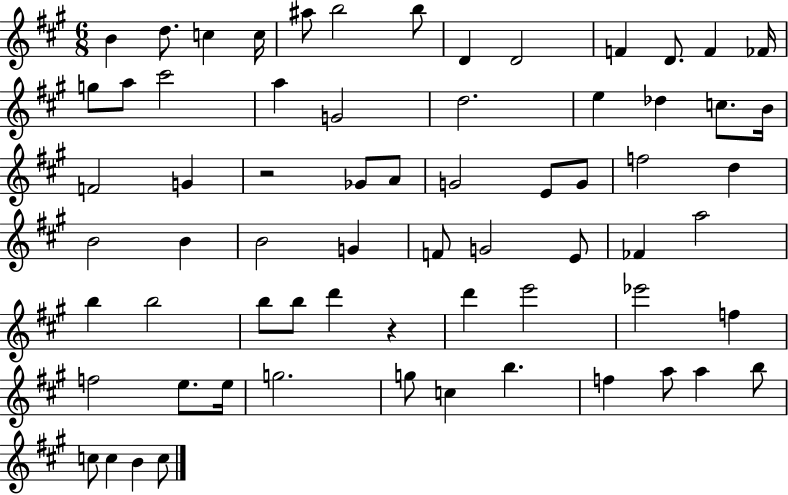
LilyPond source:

{
  \clef treble
  \numericTimeSignature
  \time 6/8
  \key a \major
  b'4 d''8. c''4 c''16 | ais''8 b''2 b''8 | d'4 d'2 | f'4 d'8. f'4 fes'16 | \break g''8 a''8 cis'''2 | a''4 g'2 | d''2. | e''4 des''4 c''8. b'16 | \break f'2 g'4 | r2 ges'8 a'8 | g'2 e'8 g'8 | f''2 d''4 | \break b'2 b'4 | b'2 g'4 | f'8 g'2 e'8 | fes'4 a''2 | \break b''4 b''2 | b''8 b''8 d'''4 r4 | d'''4 e'''2 | ees'''2 f''4 | \break f''2 e''8. e''16 | g''2. | g''8 c''4 b''4. | f''4 a''8 a''4 b''8 | \break c''8 c''4 b'4 c''8 | \bar "|."
}